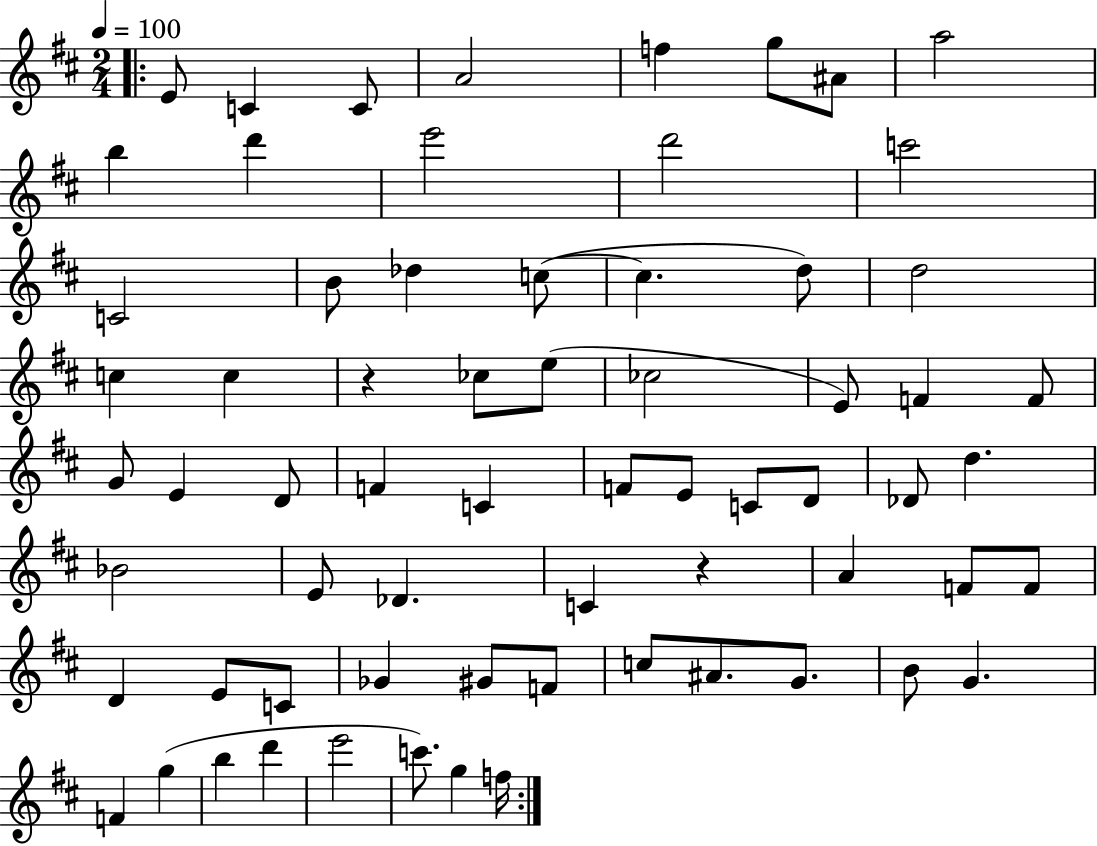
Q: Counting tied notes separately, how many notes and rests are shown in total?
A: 67